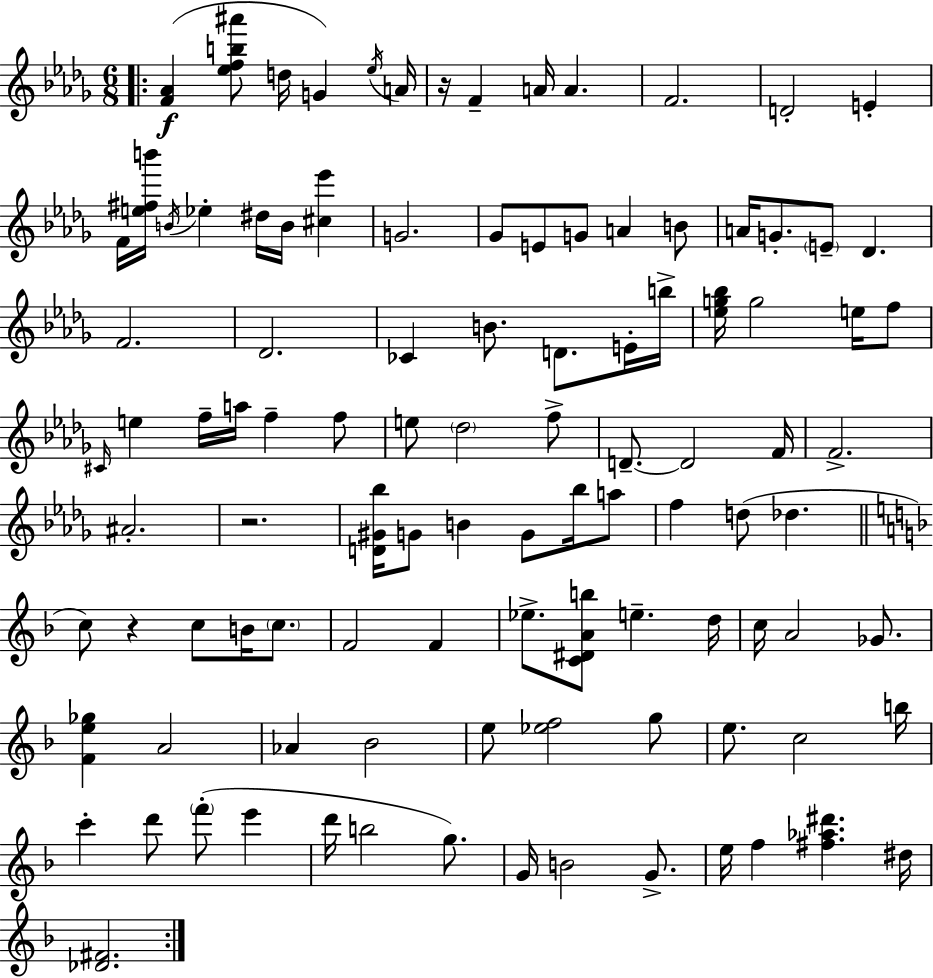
X:1
T:
M:6/8
L:1/8
K:Bbm
|: (!f![FA]2 [ef=b^a'] =d/2 =G2) {/e/2} =A/2 | z/2 !tenuto!F2 =A/2 =A3 | F6 | .=D4 .=E2 |
F/2 [=e^f=b']/2 {/=B/2} ._e2 ^d/2 =B/2 [^c_e']2 | =G6 | G =E =G =A2 =B | =A/2 .=G3/2 !tenuto!=E D3 |
F6 | D6 | _C2 =B3/2 =D3/2 .=E/2 !accent!=b/2 | [e=gb]/2 =g4 =e/2 f |
{^C/2} =e2 !tenuto!f/2 =a/2 !tenuto!f2 f | =e d4 !accent!f | !tenuto!=D3/2- =D4 F/2 | !accent!F6 |
.^A6 | z6 | [=D^Gb]/2 =G =B2 =G _b/2 =a | f2 (=d _d3 ||
K:F
c) z2 c =B/2 c3/2 | F4 F2 | !accent!_e3/2 [C^DA=b] !tenuto!=e3 =d/2 | c/2 A4 _G3/2 |
[Fe_g]2 A4 | _A2 B4 | e [_ef]4 g | e3/2 c4 =b/2 |
.c'2 d' (.f' e'2 | d'/2 =b4 g3/2) | G/2 =B4 !accent!G3/2 | e/2 f2 [^f_a^d']3 ^d/2 |
[_D^F]6 :|